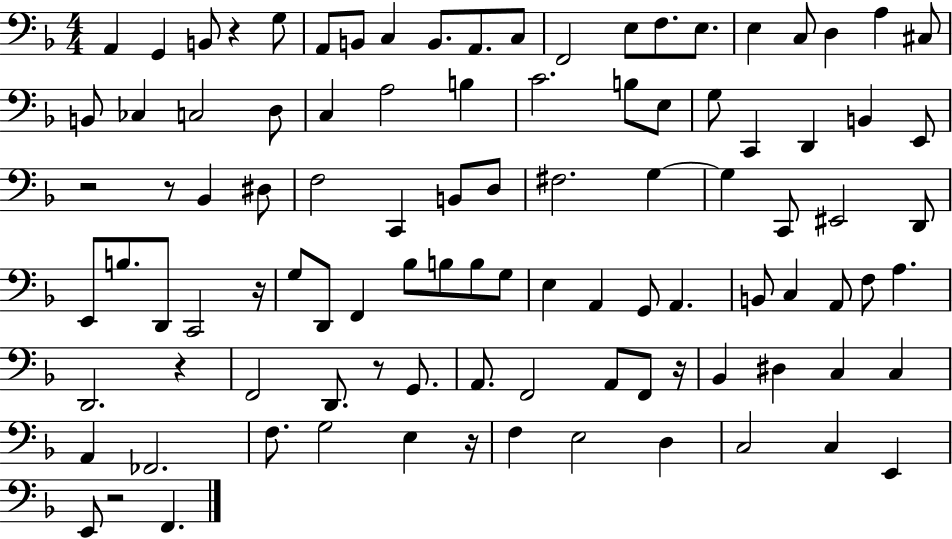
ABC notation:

X:1
T:
M:4/4
L:1/8
K:F clef=bass
A,,2 G,,2 =B,, z2 G, | A,, =B,, C,2 =B,,3/2 A,,3/2 C, | F,,4 E, F,3/2 E,3/2 | E,2 C, D,2 A,2 ^C, |
=B,, _C,2 =C,4 D, | C,2 A,4 =B,2 | C6 =B, E, | G, C,,2 D,,2 =B,,2 E,, |
z4 z B,,2 ^D, | F,4 C,,2 =B,, D, | ^F,6 G,2- | G,2 C,, ^E,,4 D,, |
E,, =B,3/2 D,, C,,4 z/2 | G, D,, F,,2 B, =B, =B, G, | E,2 A,,2 G,, A,,3 | =B,, C,2 A,, F, A,3 |
D,,6 z2 | F,,4 D,,3/2 z G,,3/2 | A,,3/2 F,,4 A,, F,, z/2 | B,,2 ^D,2 C,2 C,2 |
A,,2 _F,,6 | F,3/2 G,4 E,2 z/2 | F,2 E,4 D,2 | C,4 C,2 E,,2 |
E,, z4 F,,3 |]